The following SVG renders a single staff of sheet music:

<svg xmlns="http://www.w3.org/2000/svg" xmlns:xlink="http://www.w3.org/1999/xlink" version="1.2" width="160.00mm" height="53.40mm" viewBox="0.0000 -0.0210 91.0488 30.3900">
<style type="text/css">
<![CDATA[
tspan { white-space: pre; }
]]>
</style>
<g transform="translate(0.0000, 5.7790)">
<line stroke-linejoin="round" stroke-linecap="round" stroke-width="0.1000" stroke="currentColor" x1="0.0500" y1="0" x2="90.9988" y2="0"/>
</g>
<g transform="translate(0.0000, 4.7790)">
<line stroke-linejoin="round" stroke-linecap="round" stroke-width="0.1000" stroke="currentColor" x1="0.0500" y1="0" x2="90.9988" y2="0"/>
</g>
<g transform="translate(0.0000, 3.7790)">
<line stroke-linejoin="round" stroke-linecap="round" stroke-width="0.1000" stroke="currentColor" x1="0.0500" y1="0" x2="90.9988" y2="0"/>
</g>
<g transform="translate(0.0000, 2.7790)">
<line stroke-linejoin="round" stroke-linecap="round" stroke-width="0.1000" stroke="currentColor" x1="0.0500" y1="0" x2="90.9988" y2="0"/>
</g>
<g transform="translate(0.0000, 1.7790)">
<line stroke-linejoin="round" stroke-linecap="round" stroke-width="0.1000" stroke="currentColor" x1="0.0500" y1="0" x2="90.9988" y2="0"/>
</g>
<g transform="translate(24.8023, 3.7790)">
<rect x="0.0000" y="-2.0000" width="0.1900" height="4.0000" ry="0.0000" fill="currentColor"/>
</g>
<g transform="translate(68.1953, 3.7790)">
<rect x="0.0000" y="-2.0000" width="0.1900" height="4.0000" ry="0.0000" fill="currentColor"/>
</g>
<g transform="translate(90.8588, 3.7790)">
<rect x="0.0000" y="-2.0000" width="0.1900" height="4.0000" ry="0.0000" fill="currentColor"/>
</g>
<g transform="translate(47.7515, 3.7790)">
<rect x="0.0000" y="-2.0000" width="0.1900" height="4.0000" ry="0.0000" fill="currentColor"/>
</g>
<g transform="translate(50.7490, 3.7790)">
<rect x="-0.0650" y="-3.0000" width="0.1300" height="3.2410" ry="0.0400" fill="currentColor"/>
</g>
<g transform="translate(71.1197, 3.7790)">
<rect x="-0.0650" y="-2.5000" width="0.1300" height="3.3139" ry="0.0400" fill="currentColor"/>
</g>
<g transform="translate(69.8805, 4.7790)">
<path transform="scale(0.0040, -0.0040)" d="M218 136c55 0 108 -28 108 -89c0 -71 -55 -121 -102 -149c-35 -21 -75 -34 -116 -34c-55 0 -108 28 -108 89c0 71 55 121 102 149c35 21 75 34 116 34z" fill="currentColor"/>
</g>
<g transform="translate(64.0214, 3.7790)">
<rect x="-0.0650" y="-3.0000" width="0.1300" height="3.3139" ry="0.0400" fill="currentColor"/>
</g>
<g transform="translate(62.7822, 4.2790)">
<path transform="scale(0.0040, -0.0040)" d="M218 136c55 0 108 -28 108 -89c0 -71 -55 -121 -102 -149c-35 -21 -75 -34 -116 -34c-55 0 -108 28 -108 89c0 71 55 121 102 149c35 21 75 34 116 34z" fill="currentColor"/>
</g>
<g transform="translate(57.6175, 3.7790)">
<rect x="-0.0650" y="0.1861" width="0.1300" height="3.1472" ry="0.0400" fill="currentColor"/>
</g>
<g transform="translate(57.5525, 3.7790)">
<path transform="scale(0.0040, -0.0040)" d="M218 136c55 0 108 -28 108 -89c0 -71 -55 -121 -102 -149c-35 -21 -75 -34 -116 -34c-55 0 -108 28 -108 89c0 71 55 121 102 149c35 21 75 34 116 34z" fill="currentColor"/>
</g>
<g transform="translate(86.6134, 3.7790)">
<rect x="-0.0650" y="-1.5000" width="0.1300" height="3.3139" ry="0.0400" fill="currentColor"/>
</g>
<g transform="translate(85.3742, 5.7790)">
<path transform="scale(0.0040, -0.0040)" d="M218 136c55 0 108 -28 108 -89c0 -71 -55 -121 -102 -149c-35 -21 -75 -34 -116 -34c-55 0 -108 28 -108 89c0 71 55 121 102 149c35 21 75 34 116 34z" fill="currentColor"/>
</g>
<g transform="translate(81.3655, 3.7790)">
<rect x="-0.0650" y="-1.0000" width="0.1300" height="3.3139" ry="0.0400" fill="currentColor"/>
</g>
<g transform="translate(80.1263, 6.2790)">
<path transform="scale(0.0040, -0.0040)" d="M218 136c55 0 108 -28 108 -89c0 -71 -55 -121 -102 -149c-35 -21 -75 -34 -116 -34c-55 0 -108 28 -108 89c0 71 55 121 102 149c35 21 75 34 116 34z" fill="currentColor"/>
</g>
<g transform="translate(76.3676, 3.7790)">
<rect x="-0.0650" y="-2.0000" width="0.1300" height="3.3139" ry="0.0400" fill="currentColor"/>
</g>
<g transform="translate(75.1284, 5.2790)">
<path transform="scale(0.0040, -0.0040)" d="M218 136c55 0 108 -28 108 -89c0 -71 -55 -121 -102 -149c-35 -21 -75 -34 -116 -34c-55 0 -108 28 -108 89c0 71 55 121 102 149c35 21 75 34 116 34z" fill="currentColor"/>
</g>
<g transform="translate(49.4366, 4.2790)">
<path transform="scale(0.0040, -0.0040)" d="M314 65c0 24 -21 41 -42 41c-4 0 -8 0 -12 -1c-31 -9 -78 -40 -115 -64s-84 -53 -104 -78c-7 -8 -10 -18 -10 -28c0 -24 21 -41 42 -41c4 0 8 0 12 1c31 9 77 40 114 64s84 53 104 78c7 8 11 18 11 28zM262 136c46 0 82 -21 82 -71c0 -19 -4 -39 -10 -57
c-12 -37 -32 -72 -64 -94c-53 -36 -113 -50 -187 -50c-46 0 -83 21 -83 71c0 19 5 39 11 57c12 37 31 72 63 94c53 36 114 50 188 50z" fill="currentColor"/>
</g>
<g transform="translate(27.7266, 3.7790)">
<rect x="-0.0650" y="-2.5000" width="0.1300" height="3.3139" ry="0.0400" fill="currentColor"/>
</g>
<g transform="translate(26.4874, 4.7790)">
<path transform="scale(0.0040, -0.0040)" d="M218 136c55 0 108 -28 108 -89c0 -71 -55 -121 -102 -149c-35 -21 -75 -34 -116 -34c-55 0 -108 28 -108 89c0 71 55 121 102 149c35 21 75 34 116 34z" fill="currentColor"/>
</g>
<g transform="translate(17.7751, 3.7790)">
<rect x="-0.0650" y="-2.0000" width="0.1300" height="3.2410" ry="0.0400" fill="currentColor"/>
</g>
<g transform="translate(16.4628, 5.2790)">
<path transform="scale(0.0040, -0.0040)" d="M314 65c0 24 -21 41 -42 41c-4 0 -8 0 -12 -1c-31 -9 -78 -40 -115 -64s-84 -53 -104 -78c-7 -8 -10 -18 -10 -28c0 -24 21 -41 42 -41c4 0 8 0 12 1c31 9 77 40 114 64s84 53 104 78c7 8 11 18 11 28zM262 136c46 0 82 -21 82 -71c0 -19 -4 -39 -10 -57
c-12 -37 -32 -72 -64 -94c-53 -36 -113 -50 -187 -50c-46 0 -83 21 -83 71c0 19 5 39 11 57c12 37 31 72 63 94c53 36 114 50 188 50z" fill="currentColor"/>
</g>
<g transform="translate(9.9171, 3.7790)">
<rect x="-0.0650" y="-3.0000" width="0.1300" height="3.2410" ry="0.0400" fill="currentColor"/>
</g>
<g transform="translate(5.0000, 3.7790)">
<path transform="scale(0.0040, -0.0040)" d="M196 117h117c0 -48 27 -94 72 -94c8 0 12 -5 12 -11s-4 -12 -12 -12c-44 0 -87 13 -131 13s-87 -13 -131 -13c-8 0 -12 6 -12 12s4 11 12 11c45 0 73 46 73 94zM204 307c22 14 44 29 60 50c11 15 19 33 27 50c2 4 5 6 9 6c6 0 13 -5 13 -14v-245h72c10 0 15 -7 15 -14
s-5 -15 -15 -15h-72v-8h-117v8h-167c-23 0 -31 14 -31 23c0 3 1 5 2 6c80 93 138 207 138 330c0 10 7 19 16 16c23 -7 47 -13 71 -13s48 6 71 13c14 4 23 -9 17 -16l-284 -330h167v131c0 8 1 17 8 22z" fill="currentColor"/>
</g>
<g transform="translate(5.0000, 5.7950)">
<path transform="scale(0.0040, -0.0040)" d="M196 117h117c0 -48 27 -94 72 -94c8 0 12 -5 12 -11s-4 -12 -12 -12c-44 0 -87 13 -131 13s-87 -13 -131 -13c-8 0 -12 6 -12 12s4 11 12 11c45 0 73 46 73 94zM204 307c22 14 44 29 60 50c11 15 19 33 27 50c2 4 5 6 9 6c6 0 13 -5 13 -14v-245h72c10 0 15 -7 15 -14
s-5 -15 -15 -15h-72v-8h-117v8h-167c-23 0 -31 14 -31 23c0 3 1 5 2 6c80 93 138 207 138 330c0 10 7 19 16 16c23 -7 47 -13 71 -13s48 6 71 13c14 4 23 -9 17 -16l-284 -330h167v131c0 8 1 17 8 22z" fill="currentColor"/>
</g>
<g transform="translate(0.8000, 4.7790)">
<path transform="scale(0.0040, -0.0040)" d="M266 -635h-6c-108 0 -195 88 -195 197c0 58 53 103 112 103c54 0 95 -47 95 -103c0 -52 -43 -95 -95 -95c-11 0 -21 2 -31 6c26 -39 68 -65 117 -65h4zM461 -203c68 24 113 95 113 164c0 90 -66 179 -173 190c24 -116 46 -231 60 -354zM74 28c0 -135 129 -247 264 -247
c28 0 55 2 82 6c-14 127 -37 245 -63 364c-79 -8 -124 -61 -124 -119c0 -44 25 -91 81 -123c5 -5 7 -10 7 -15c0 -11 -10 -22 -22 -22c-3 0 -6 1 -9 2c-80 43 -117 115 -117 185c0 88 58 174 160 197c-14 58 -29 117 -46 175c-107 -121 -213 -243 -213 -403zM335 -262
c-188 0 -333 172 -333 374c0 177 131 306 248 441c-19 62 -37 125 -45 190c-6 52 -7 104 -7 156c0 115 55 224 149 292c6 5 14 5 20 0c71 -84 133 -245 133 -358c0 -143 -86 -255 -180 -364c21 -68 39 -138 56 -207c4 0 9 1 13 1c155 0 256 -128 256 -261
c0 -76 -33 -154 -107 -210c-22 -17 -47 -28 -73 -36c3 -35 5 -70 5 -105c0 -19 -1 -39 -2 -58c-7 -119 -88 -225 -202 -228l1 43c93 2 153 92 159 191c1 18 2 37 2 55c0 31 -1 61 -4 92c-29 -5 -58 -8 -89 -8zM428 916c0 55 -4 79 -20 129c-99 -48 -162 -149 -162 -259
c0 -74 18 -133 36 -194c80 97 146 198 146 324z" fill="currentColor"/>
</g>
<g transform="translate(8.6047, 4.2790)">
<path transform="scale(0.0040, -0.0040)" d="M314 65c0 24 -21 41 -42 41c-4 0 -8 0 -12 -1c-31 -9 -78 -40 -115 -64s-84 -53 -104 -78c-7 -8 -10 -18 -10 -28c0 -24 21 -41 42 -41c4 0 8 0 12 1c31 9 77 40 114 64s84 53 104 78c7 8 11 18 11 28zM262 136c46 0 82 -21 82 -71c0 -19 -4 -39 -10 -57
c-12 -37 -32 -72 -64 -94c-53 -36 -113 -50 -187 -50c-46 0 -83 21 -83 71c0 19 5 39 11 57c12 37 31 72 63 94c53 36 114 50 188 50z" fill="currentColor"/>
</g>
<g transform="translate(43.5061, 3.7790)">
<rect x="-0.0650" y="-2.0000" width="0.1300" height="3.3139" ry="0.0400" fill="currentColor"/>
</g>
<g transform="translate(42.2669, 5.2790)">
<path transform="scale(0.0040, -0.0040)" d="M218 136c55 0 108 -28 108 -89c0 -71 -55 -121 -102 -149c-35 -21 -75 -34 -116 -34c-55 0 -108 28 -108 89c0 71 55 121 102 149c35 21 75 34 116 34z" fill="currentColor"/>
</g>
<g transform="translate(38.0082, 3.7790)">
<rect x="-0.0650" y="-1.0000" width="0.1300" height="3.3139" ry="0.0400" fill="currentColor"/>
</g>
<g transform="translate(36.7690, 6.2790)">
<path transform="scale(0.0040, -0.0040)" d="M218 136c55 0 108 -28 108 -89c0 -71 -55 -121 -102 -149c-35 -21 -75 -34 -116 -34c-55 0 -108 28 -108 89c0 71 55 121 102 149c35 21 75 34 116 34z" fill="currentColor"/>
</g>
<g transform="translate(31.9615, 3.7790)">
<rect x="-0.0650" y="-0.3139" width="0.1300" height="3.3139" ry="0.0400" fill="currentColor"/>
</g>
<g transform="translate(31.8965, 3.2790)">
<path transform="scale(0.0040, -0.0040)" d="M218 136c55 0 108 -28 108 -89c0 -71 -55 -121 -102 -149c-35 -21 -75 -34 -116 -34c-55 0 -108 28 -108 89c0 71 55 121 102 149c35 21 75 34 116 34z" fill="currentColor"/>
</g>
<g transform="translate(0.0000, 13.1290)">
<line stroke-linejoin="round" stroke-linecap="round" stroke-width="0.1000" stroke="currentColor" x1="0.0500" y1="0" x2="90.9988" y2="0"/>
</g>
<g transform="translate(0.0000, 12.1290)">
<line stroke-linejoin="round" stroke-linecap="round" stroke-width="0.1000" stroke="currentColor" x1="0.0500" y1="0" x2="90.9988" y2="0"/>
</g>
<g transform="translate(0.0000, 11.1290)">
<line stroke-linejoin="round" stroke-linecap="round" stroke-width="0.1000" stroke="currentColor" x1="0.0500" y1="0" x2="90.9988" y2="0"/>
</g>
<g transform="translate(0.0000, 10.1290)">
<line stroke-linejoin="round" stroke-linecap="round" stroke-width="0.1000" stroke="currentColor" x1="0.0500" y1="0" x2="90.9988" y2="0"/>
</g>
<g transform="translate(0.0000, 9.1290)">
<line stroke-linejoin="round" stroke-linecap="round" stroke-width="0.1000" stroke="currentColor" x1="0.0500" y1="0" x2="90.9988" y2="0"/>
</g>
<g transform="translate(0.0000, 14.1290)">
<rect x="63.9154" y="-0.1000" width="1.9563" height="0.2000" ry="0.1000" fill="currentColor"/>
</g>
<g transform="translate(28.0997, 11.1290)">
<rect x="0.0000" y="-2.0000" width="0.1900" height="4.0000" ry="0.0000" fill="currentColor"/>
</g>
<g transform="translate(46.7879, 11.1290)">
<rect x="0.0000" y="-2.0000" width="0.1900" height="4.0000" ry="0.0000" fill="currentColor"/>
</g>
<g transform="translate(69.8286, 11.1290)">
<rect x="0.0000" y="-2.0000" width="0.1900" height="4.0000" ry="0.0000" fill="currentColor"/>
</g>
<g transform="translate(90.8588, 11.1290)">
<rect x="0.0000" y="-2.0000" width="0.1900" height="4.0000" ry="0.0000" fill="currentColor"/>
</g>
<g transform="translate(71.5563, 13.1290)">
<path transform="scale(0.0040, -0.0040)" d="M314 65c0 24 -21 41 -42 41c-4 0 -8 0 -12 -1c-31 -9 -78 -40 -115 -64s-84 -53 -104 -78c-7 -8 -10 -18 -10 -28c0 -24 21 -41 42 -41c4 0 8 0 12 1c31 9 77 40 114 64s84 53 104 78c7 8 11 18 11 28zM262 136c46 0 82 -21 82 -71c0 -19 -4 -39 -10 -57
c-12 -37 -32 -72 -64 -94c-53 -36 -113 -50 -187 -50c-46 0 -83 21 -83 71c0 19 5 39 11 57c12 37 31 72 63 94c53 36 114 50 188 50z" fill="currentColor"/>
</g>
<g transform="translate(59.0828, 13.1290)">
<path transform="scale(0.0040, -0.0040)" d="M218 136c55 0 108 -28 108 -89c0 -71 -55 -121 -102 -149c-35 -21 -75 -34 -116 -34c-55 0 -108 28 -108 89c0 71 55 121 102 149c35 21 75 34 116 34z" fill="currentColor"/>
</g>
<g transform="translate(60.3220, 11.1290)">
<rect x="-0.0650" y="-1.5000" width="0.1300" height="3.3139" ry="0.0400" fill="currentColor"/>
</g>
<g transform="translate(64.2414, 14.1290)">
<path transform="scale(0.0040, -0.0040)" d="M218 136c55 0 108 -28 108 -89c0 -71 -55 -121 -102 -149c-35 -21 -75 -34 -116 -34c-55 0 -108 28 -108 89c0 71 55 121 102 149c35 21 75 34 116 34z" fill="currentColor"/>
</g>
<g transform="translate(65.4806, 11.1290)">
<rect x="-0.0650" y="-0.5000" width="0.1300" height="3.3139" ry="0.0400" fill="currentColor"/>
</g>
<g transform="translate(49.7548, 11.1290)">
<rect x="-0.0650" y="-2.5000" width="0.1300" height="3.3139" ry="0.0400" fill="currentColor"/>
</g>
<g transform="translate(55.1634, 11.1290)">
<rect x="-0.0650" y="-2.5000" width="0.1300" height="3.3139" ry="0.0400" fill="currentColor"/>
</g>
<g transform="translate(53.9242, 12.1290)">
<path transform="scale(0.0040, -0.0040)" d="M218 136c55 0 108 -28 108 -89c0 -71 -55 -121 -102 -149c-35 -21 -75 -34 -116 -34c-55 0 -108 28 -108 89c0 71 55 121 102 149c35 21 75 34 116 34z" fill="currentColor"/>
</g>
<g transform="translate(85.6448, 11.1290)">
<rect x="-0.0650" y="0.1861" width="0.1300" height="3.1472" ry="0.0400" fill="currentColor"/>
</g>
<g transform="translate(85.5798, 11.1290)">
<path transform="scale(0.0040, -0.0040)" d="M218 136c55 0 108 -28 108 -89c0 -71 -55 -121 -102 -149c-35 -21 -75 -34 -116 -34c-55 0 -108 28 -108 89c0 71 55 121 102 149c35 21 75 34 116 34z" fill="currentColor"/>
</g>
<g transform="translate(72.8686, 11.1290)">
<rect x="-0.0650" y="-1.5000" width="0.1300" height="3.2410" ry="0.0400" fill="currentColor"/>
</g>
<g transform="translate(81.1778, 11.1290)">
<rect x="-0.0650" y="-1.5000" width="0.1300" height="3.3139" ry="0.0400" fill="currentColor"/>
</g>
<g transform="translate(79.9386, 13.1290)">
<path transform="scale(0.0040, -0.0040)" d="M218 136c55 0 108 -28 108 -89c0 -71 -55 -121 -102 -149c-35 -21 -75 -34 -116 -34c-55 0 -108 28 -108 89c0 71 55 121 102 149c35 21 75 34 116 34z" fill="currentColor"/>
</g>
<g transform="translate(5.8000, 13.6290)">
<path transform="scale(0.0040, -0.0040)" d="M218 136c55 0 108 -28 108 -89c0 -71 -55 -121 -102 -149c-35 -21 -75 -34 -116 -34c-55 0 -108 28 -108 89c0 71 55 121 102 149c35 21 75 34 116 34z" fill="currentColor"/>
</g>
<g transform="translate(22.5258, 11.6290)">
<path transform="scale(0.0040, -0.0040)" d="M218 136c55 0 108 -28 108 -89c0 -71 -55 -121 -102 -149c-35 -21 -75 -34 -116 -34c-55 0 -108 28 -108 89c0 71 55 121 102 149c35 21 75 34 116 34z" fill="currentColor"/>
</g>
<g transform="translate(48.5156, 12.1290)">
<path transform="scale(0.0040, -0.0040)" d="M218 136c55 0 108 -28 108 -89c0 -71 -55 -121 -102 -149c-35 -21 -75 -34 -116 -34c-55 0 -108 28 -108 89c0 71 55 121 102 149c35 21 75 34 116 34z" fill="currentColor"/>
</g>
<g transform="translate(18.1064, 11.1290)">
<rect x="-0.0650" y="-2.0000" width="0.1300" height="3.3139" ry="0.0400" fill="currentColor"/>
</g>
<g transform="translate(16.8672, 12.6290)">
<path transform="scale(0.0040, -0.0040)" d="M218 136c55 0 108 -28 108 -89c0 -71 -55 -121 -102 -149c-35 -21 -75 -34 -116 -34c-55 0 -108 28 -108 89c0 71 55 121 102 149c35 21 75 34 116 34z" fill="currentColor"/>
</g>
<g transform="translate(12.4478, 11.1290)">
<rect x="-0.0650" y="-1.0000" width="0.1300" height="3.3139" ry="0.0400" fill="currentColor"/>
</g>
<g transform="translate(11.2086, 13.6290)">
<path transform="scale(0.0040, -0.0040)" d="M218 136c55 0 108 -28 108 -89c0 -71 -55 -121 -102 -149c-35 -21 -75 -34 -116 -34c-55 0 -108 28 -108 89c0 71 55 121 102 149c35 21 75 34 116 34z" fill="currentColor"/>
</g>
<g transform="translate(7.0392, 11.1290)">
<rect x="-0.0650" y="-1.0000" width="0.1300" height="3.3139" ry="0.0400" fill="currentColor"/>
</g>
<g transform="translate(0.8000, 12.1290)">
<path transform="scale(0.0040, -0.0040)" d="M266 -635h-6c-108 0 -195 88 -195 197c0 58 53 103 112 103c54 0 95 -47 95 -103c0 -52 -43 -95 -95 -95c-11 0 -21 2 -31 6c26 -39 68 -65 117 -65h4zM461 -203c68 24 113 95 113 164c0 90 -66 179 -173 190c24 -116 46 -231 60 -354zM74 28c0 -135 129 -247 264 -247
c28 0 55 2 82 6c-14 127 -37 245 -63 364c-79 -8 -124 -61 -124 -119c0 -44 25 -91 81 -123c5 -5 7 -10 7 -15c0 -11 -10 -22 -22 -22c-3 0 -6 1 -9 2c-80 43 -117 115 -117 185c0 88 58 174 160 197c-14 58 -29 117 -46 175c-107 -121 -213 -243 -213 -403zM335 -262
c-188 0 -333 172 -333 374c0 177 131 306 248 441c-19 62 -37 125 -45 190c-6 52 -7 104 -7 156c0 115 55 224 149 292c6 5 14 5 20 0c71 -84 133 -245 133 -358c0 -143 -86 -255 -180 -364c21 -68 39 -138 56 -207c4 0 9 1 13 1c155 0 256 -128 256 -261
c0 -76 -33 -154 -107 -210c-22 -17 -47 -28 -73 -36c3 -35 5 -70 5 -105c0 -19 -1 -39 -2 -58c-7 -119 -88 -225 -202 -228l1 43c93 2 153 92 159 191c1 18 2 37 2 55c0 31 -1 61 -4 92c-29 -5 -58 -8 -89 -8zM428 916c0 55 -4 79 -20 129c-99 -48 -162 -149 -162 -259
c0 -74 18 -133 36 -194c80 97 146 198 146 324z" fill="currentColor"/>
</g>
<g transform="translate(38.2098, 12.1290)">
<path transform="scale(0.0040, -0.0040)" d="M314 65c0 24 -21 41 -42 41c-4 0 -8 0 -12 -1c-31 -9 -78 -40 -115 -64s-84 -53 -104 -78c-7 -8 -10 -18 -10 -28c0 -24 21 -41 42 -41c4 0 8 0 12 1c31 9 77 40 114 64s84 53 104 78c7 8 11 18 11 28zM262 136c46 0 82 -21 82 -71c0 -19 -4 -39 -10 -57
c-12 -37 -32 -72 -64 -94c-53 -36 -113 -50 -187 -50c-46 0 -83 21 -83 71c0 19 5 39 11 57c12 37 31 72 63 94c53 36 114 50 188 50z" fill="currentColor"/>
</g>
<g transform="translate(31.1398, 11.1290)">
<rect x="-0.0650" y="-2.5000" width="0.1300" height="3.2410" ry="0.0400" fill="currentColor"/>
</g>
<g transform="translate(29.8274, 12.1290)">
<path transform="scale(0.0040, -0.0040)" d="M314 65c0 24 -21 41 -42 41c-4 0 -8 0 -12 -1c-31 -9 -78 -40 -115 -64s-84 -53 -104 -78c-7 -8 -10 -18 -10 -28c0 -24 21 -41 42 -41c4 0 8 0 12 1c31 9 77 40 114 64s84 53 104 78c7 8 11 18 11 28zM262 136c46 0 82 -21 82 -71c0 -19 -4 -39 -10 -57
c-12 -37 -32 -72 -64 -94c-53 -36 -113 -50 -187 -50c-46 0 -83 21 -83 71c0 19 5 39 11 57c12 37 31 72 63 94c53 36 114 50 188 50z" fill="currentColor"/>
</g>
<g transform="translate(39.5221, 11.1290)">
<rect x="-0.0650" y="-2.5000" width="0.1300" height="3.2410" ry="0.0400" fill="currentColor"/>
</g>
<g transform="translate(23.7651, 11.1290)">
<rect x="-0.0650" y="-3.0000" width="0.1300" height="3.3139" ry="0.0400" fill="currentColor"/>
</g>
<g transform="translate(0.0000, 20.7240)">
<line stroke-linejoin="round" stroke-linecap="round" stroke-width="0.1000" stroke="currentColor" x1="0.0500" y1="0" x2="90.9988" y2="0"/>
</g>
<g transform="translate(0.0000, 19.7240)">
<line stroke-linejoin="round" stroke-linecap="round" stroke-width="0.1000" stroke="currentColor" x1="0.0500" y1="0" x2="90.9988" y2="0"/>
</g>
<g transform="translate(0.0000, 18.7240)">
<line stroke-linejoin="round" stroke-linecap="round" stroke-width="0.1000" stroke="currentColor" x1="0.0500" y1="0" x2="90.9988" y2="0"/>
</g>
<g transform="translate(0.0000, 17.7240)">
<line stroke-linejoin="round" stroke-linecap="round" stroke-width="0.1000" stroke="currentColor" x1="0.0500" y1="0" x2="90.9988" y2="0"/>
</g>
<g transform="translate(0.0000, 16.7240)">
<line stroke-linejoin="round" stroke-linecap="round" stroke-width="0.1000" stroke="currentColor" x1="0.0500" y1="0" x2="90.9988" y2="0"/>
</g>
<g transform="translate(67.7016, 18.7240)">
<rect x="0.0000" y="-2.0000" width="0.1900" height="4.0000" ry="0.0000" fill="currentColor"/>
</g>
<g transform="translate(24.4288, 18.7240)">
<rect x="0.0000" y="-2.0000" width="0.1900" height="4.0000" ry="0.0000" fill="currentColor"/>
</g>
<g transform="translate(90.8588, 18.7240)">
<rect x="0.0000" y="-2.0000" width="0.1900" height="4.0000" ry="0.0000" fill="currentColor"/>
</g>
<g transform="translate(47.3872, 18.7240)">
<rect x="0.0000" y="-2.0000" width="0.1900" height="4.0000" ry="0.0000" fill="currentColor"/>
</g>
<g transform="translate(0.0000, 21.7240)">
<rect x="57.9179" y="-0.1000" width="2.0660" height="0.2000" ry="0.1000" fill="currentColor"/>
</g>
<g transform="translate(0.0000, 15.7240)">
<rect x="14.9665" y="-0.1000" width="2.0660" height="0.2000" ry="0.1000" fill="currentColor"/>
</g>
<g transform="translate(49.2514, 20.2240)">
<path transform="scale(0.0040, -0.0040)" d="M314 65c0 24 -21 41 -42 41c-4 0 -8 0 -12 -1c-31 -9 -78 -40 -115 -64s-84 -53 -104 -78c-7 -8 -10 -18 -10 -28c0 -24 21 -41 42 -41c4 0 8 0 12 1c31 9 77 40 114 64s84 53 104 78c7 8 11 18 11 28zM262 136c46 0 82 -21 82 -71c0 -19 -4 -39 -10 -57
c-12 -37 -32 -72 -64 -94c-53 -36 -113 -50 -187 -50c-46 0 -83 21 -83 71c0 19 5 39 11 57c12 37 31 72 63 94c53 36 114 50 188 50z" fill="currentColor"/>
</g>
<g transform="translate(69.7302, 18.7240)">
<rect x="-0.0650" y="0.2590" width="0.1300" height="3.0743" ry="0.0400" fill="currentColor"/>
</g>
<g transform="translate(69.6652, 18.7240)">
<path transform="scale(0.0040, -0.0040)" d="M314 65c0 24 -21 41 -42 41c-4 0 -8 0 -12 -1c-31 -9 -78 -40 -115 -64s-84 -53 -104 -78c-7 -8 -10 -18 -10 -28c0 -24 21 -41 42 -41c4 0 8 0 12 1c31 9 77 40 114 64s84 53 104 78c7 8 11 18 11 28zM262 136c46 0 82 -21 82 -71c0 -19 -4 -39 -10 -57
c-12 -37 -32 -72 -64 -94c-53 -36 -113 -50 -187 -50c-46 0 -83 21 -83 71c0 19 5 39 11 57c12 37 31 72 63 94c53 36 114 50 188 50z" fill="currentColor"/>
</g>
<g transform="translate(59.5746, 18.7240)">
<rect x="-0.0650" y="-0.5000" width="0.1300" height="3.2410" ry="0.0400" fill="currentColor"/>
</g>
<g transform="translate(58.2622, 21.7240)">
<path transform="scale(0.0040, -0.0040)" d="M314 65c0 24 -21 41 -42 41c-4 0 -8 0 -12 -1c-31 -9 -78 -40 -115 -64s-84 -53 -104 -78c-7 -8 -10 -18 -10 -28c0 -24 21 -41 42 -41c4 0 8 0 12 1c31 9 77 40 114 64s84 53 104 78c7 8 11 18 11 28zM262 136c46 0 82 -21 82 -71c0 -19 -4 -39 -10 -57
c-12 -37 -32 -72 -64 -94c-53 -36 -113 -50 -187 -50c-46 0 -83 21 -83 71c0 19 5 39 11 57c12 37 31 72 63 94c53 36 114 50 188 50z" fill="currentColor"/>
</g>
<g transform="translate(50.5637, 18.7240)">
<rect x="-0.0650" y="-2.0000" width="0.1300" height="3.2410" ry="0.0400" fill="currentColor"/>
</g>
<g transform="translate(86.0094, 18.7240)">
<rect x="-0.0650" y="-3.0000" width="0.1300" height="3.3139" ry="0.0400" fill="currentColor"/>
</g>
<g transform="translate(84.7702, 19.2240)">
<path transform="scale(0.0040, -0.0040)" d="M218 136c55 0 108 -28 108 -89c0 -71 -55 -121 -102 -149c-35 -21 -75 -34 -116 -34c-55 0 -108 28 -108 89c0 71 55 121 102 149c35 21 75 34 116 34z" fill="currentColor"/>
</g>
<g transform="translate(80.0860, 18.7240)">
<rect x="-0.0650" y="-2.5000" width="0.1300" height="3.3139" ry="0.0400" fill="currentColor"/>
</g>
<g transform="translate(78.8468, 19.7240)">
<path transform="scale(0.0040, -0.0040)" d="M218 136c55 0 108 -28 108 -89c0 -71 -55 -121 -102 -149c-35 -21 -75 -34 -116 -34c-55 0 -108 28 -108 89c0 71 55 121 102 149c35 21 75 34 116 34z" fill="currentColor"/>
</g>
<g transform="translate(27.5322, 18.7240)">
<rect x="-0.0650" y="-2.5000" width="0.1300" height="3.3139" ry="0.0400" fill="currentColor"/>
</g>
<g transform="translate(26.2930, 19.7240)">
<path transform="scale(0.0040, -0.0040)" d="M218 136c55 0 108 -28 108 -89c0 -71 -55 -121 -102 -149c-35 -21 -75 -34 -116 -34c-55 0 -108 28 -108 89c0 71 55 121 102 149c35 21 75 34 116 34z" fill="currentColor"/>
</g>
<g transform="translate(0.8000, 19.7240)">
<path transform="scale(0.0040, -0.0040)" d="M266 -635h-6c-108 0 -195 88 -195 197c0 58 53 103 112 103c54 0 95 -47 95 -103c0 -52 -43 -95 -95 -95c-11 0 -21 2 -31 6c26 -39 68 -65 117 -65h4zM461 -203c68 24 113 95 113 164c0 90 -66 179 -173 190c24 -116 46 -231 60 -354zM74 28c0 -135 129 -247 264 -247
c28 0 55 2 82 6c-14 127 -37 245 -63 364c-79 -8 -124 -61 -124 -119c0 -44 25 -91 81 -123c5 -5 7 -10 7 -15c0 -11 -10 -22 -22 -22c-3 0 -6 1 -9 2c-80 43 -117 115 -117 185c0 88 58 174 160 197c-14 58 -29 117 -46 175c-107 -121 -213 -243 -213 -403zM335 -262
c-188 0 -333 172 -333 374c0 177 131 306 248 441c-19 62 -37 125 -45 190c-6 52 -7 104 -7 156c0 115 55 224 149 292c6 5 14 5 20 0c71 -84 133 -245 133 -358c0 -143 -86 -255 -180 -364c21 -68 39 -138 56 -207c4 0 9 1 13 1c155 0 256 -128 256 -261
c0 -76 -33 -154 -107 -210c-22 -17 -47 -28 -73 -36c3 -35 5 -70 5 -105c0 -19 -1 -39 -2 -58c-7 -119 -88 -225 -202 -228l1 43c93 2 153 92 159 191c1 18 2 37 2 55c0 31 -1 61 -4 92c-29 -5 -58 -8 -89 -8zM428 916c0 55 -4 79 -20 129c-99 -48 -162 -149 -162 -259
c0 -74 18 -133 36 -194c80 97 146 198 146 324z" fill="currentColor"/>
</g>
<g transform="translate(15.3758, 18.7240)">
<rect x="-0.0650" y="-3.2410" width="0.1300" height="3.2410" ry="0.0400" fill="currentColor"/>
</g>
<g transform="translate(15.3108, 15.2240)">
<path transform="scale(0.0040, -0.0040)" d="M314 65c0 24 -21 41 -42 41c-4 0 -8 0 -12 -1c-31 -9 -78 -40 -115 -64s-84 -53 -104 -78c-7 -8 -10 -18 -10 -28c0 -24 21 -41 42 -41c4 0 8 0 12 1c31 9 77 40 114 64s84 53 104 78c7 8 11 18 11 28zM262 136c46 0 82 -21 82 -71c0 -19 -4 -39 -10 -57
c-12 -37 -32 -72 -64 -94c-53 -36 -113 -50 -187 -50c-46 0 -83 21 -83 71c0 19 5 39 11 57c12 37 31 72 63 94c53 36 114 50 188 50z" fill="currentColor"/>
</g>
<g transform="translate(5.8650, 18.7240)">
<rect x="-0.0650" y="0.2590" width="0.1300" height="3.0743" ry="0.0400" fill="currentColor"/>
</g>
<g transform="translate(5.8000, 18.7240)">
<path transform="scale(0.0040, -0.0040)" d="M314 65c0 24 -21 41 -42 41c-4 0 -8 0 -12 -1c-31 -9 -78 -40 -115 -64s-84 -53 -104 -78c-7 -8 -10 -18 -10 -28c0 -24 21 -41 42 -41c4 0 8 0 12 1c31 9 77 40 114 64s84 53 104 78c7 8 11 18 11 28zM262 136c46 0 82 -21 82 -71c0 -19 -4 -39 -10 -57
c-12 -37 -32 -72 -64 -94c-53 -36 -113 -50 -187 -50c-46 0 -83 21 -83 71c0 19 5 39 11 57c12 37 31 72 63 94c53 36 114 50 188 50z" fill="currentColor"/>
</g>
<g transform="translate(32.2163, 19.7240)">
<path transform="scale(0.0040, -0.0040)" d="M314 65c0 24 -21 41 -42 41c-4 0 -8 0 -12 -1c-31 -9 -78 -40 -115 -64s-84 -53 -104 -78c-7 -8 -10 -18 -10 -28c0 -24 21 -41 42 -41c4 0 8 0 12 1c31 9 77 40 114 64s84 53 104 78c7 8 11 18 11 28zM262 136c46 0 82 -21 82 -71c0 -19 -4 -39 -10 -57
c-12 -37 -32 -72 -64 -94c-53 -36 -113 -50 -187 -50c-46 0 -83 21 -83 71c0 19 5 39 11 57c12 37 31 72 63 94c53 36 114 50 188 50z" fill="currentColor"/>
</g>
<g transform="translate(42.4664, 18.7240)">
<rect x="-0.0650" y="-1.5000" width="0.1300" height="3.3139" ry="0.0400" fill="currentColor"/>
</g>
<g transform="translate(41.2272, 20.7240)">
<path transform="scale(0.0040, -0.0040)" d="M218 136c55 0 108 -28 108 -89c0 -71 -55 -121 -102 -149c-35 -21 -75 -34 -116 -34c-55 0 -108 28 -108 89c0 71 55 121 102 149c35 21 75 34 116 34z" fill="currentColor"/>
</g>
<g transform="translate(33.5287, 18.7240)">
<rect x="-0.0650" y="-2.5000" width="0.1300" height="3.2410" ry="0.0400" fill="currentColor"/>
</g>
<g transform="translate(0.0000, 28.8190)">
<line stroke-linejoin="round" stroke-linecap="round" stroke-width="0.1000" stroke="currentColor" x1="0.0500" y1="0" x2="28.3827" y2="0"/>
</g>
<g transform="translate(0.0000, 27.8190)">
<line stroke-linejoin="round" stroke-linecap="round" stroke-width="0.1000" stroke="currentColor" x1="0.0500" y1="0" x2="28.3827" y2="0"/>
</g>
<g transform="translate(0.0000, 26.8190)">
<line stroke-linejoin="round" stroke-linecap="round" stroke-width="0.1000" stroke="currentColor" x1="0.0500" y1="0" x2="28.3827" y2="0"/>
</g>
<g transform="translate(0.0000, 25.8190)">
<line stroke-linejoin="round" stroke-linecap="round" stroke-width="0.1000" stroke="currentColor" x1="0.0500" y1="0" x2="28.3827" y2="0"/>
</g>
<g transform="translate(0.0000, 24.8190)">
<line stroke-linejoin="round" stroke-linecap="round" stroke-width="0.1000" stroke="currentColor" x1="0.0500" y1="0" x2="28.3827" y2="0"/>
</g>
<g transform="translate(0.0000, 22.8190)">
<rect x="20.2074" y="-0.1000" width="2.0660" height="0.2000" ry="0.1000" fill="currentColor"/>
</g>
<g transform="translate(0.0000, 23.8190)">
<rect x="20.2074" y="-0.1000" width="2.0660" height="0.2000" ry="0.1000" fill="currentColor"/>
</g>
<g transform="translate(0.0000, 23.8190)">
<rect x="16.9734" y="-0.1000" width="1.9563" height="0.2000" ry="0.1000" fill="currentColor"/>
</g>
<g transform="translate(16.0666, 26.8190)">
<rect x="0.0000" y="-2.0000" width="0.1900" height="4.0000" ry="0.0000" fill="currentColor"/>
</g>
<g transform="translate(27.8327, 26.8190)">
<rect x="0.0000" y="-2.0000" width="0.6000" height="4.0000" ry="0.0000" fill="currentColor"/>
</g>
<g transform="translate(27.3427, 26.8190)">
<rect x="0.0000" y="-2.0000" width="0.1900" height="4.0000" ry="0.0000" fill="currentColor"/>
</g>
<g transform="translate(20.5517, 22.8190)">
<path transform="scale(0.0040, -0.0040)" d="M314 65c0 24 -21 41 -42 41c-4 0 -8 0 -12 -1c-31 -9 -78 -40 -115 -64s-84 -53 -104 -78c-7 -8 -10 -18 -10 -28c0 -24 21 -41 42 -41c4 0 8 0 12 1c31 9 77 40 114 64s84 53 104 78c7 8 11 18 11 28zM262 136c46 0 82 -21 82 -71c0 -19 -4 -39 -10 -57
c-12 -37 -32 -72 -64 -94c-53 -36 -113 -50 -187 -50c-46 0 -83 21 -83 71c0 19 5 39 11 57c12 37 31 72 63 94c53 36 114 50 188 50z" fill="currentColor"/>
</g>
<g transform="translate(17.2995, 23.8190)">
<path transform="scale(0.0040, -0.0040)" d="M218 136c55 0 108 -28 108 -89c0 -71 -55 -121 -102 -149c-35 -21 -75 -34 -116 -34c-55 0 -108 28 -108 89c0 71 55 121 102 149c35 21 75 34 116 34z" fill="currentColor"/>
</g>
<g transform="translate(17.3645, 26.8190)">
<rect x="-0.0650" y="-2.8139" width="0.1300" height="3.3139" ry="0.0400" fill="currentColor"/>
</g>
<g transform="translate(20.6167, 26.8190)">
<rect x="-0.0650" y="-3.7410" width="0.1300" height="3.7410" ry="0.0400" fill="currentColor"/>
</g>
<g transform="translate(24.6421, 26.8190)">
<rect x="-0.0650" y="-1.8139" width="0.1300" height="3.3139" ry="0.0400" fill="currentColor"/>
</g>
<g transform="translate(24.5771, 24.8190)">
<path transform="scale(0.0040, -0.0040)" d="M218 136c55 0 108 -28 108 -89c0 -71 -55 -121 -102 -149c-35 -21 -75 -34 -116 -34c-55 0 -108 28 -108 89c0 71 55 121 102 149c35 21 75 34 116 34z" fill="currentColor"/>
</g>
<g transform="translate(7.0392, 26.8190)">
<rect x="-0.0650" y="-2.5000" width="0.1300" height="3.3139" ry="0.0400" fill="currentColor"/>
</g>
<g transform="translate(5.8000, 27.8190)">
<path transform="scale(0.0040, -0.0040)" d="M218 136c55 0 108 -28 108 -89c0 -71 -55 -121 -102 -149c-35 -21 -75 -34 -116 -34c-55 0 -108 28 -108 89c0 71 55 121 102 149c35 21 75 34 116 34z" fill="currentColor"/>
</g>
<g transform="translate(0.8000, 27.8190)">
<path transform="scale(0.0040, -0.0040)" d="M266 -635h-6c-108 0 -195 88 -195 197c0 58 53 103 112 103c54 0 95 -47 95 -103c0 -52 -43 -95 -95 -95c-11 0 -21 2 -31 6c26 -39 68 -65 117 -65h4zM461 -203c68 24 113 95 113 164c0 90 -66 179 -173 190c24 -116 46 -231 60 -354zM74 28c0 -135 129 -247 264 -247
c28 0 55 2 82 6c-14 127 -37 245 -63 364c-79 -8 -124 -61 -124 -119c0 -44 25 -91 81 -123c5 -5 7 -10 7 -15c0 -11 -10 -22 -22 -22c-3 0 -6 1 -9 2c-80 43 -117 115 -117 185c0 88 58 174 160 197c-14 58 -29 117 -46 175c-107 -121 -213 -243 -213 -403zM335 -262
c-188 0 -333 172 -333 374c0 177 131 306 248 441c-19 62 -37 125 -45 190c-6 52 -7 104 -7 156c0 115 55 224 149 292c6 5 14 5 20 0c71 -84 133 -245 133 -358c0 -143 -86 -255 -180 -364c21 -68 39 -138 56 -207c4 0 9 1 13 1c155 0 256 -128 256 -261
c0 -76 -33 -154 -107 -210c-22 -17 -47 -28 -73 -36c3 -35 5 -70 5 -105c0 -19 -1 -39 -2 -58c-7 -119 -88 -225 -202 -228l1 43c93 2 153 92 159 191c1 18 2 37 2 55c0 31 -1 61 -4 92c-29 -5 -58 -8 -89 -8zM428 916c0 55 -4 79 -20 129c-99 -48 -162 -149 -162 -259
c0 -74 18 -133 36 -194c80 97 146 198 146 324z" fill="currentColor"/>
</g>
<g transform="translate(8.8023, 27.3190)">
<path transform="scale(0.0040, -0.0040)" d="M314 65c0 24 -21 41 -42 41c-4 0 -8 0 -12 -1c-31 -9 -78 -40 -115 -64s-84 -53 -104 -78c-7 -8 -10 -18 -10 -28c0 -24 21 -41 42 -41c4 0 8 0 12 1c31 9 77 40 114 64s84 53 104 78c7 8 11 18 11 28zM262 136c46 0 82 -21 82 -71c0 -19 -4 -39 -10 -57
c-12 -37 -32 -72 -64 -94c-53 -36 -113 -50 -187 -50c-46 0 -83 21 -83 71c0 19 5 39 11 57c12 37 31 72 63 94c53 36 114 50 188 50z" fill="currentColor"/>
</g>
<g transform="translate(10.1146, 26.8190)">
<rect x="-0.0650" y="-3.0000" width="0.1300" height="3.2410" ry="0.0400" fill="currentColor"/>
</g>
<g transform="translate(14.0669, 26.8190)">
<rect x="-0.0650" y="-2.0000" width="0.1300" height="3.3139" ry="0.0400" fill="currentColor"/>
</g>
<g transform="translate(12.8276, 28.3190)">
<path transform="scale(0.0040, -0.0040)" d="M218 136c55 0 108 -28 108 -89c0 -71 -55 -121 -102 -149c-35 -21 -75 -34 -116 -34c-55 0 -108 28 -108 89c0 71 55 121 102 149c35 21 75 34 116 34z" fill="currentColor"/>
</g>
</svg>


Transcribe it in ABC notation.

X:1
T:
M:4/4
L:1/8
K:C
A4 F4 | G2 c2 D2 F2 | A4 B2 A2 | G2 F2 D2 E2 |
D2 D2 F2 A2 | G4 G4 | G2 G2 E2 C2 | E4 E2 B2 |
B4 b4 | G2 G4 E2 | F4 C4 | B4 G2 A2 |
G2 A4 F2 | a2 c'4 f2 |]